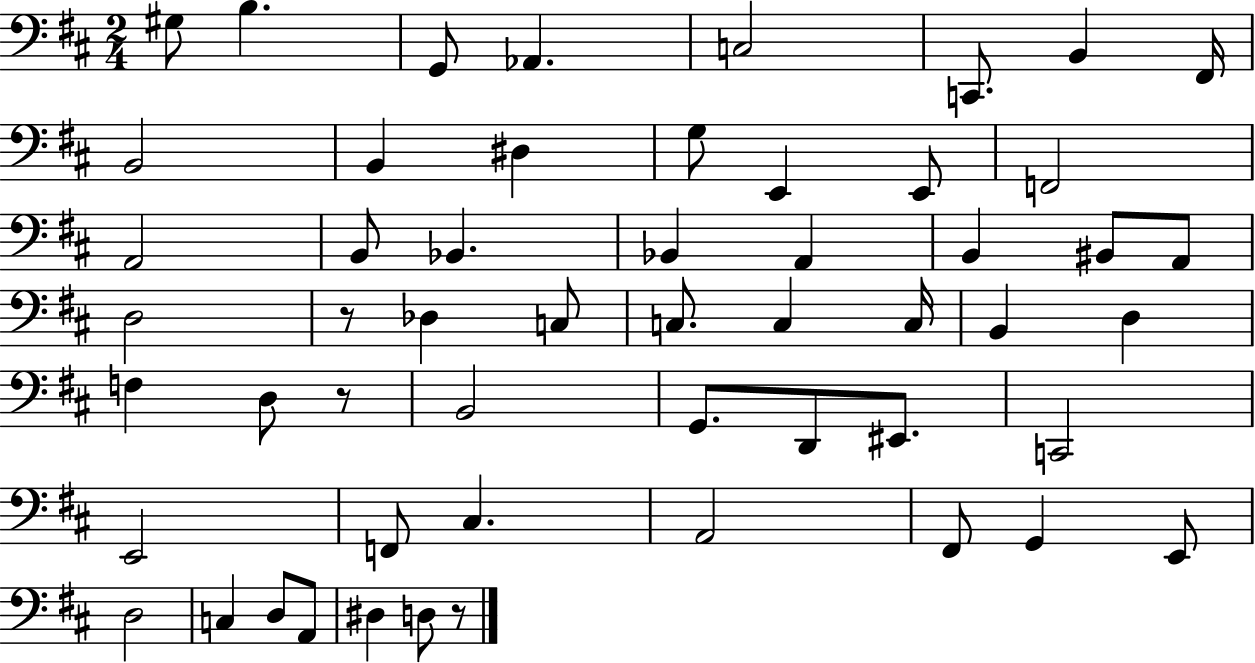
X:1
T:
M:2/4
L:1/8
K:D clef=bass
^G, B,3 | G,, _A,,3 | =C,4 | =C,,3/2 B,,2 F,,/2 |
B,,4 | B,,2 ^D,2 | G, E,,2 E,, | =F,,4 |
A,,4 | B,, _B,,3 | _B,,2 A,,2 | B,,2 ^B,, A,, |
D,4 | z _D,2 =C, | =C,3/2 =C,2 =C,/2 | B,,2 D,2 |
=F,2 D, z | B,,4 | G,,3/2 D,, ^E,,3/2 | =C,,4 |
E,,4 | =F,, C,3 | A,,4 | F,, G,,2 E,, |
D,4 | =C,2 D, A,, | ^D,2 =D, z |]